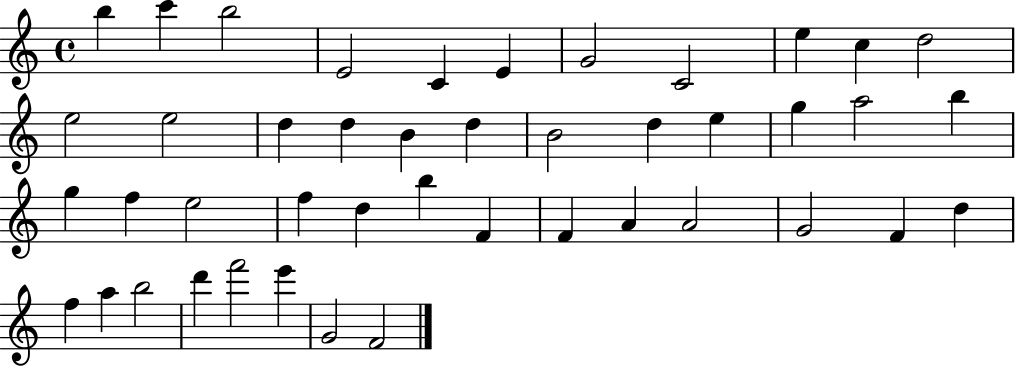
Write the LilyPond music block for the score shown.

{
  \clef treble
  \time 4/4
  \defaultTimeSignature
  \key c \major
  b''4 c'''4 b''2 | e'2 c'4 e'4 | g'2 c'2 | e''4 c''4 d''2 | \break e''2 e''2 | d''4 d''4 b'4 d''4 | b'2 d''4 e''4 | g''4 a''2 b''4 | \break g''4 f''4 e''2 | f''4 d''4 b''4 f'4 | f'4 a'4 a'2 | g'2 f'4 d''4 | \break f''4 a''4 b''2 | d'''4 f'''2 e'''4 | g'2 f'2 | \bar "|."
}